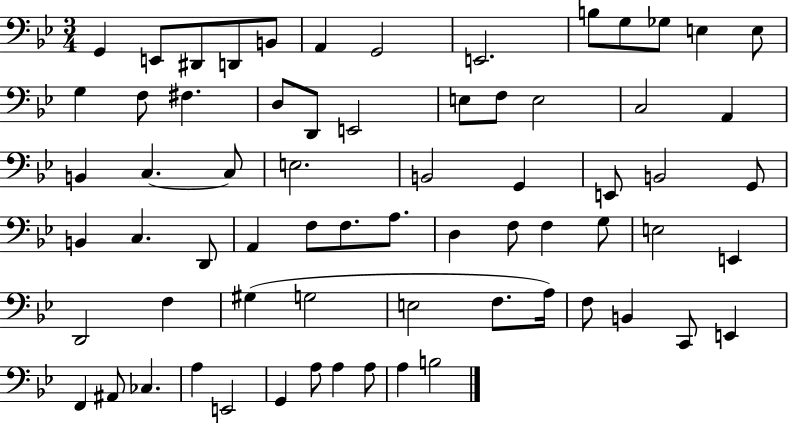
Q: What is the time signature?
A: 3/4